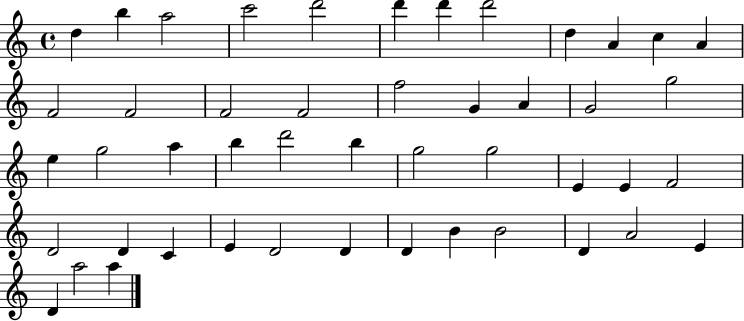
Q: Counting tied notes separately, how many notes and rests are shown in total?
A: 47